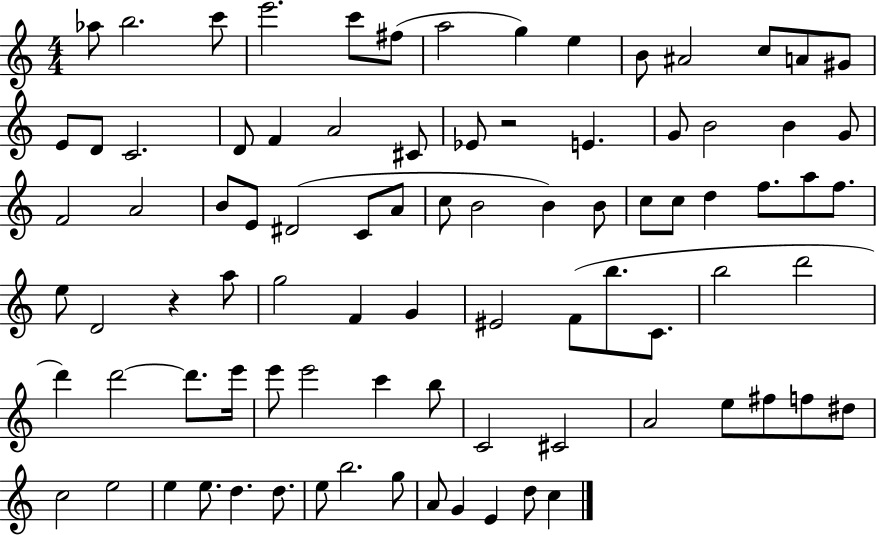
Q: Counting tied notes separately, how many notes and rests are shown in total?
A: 87